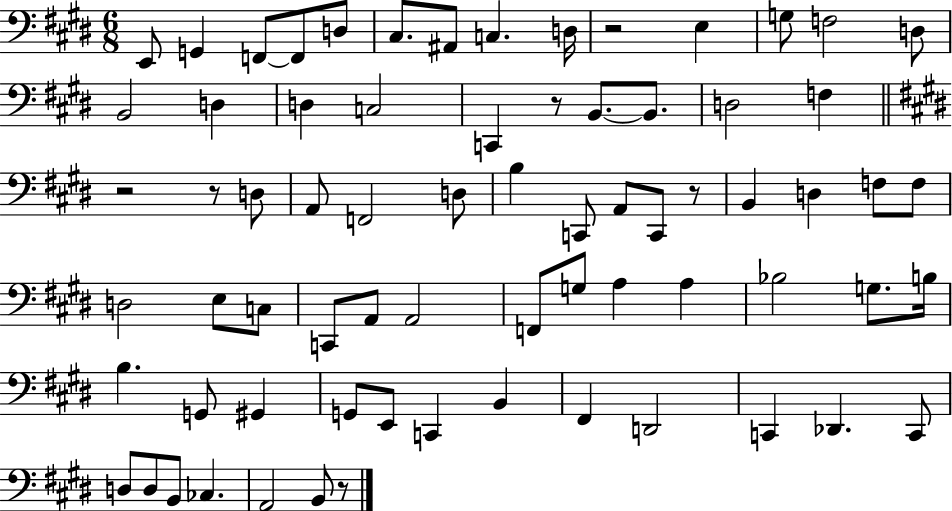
X:1
T:
M:6/8
L:1/8
K:E clef=bass
E,, =G,,2 =F,,- =F,, =D, | C,3/2 ^A,, =C,3 =D,/2 | z4 E,2 | =G, =F,4 =D, |
B,,4 =D,2 | =D,2 =C,4 | =C,,2 z B,,3/2- B,,3/2 | =D,4 =F,2 ||
K:E clef=bass
z4 z =D, | A,, =F,,4 =D, | B,2 =C,, A,, =C,, z | B,,2 =D,2 =F, =F, |
=D,4 E, =C, | =C,, A,, A,,4 | =F,, =G, A,2 A,2 | _B,4 =G,3/2 =B,/2 |
B,3 =G,, ^G,,2 | =G,, E,, =C,,2 B,,2 | F,,2 =D,,4 | =C,,2 _D,,3 =C,, |
=D, =D, B,, _C,3 | A,,4 B,, z |]